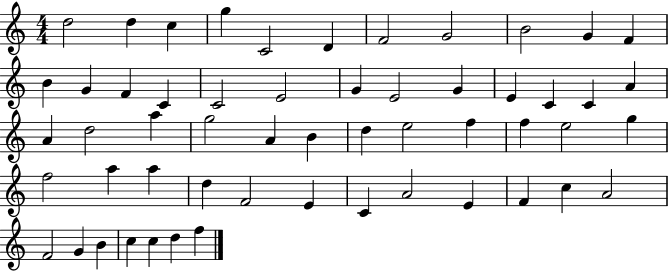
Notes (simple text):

D5/h D5/q C5/q G5/q C4/h D4/q F4/h G4/h B4/h G4/q F4/q B4/q G4/q F4/q C4/q C4/h E4/h G4/q E4/h G4/q E4/q C4/q C4/q A4/q A4/q D5/h A5/q G5/h A4/q B4/q D5/q E5/h F5/q F5/q E5/h G5/q F5/h A5/q A5/q D5/q F4/h E4/q C4/q A4/h E4/q F4/q C5/q A4/h F4/h G4/q B4/q C5/q C5/q D5/q F5/q